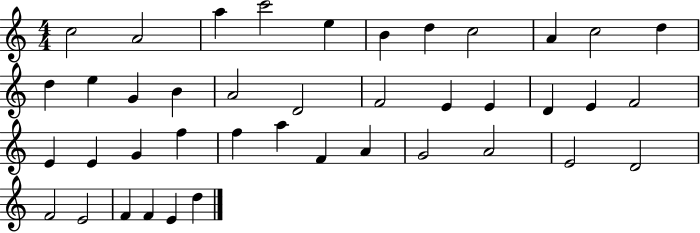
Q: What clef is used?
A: treble